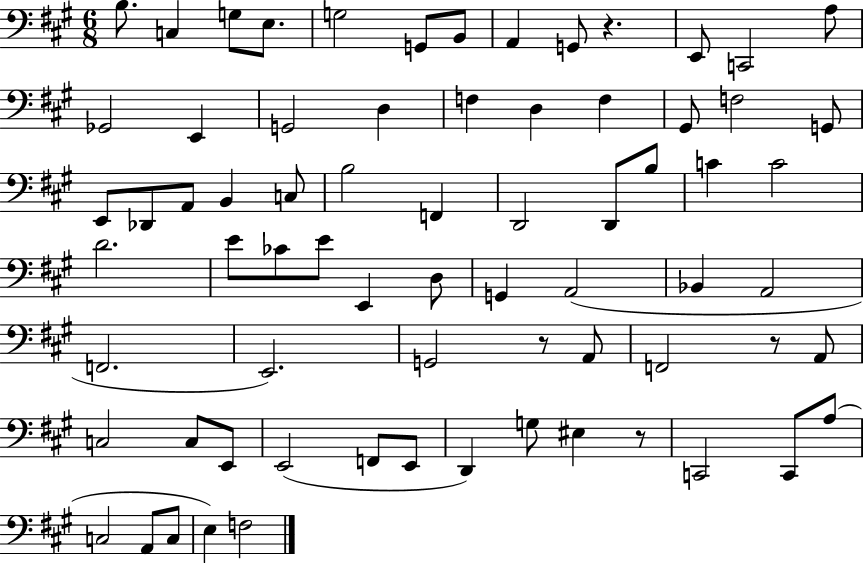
{
  \clef bass
  \numericTimeSignature
  \time 6/8
  \key a \major
  b8. c4 g8 e8. | g2 g,8 b,8 | a,4 g,8 r4. | e,8 c,2 a8 | \break ges,2 e,4 | g,2 d4 | f4 d4 f4 | gis,8 f2 g,8 | \break e,8 des,8 a,8 b,4 c8 | b2 f,4 | d,2 d,8 b8 | c'4 c'2 | \break d'2. | e'8 ces'8 e'8 e,4 d8 | g,4 a,2( | bes,4 a,2 | \break f,2. | e,2.) | g,2 r8 a,8 | f,2 r8 a,8 | \break c2 c8 e,8 | e,2( f,8 e,8 | d,4) g8 eis4 r8 | c,2 c,8 a8( | \break c2 a,8 c8 | e4) f2 | \bar "|."
}